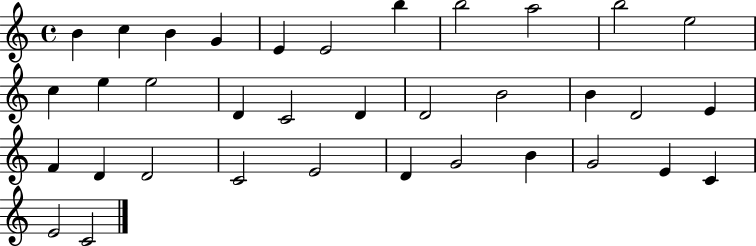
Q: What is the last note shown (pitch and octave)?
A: C4